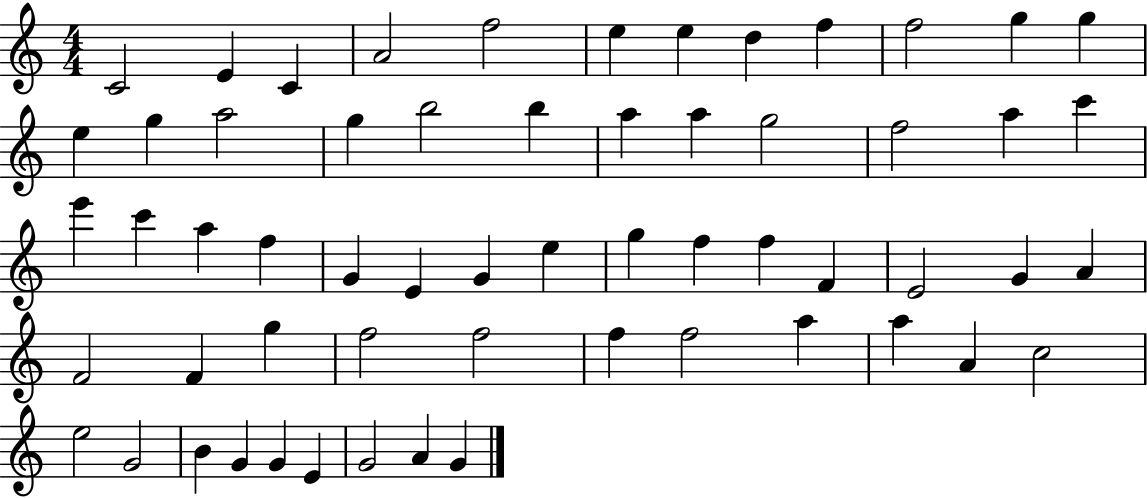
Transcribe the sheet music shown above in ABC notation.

X:1
T:
M:4/4
L:1/8
K:C
C4 E2 C2 | A4 f4 | e2 e2 d2 f2 | f4 g2 g2 |
e2 g2 a4 | g2 b4 b2 | a2 a2 g4 | f4 a2 c'2 |
e'2 c'2 a2 f2 | G2 E2 G2 e2 | g2 f2 f2 F2 | E4 G2 A2 |
F4 F2 g2 | f4 f4 | f2 f4 a2 | a2 A2 c4 |
e4 G4 | B2 G2 G2 E2 | G4 A2 G2 |]